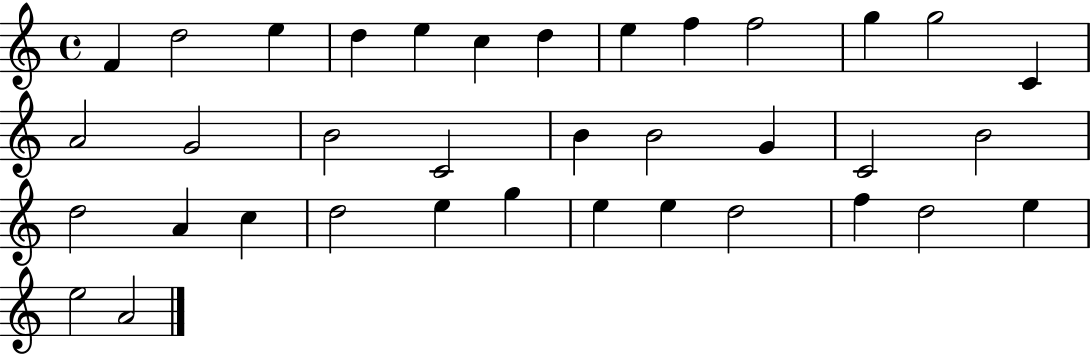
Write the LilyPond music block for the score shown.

{
  \clef treble
  \time 4/4
  \defaultTimeSignature
  \key c \major
  f'4 d''2 e''4 | d''4 e''4 c''4 d''4 | e''4 f''4 f''2 | g''4 g''2 c'4 | \break a'2 g'2 | b'2 c'2 | b'4 b'2 g'4 | c'2 b'2 | \break d''2 a'4 c''4 | d''2 e''4 g''4 | e''4 e''4 d''2 | f''4 d''2 e''4 | \break e''2 a'2 | \bar "|."
}